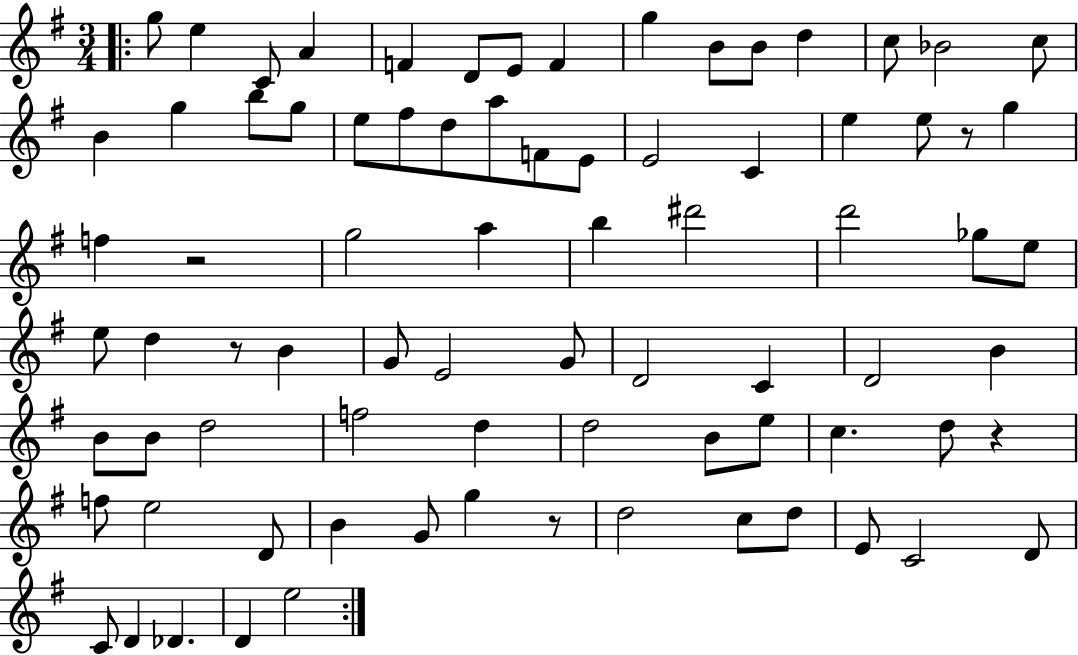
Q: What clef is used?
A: treble